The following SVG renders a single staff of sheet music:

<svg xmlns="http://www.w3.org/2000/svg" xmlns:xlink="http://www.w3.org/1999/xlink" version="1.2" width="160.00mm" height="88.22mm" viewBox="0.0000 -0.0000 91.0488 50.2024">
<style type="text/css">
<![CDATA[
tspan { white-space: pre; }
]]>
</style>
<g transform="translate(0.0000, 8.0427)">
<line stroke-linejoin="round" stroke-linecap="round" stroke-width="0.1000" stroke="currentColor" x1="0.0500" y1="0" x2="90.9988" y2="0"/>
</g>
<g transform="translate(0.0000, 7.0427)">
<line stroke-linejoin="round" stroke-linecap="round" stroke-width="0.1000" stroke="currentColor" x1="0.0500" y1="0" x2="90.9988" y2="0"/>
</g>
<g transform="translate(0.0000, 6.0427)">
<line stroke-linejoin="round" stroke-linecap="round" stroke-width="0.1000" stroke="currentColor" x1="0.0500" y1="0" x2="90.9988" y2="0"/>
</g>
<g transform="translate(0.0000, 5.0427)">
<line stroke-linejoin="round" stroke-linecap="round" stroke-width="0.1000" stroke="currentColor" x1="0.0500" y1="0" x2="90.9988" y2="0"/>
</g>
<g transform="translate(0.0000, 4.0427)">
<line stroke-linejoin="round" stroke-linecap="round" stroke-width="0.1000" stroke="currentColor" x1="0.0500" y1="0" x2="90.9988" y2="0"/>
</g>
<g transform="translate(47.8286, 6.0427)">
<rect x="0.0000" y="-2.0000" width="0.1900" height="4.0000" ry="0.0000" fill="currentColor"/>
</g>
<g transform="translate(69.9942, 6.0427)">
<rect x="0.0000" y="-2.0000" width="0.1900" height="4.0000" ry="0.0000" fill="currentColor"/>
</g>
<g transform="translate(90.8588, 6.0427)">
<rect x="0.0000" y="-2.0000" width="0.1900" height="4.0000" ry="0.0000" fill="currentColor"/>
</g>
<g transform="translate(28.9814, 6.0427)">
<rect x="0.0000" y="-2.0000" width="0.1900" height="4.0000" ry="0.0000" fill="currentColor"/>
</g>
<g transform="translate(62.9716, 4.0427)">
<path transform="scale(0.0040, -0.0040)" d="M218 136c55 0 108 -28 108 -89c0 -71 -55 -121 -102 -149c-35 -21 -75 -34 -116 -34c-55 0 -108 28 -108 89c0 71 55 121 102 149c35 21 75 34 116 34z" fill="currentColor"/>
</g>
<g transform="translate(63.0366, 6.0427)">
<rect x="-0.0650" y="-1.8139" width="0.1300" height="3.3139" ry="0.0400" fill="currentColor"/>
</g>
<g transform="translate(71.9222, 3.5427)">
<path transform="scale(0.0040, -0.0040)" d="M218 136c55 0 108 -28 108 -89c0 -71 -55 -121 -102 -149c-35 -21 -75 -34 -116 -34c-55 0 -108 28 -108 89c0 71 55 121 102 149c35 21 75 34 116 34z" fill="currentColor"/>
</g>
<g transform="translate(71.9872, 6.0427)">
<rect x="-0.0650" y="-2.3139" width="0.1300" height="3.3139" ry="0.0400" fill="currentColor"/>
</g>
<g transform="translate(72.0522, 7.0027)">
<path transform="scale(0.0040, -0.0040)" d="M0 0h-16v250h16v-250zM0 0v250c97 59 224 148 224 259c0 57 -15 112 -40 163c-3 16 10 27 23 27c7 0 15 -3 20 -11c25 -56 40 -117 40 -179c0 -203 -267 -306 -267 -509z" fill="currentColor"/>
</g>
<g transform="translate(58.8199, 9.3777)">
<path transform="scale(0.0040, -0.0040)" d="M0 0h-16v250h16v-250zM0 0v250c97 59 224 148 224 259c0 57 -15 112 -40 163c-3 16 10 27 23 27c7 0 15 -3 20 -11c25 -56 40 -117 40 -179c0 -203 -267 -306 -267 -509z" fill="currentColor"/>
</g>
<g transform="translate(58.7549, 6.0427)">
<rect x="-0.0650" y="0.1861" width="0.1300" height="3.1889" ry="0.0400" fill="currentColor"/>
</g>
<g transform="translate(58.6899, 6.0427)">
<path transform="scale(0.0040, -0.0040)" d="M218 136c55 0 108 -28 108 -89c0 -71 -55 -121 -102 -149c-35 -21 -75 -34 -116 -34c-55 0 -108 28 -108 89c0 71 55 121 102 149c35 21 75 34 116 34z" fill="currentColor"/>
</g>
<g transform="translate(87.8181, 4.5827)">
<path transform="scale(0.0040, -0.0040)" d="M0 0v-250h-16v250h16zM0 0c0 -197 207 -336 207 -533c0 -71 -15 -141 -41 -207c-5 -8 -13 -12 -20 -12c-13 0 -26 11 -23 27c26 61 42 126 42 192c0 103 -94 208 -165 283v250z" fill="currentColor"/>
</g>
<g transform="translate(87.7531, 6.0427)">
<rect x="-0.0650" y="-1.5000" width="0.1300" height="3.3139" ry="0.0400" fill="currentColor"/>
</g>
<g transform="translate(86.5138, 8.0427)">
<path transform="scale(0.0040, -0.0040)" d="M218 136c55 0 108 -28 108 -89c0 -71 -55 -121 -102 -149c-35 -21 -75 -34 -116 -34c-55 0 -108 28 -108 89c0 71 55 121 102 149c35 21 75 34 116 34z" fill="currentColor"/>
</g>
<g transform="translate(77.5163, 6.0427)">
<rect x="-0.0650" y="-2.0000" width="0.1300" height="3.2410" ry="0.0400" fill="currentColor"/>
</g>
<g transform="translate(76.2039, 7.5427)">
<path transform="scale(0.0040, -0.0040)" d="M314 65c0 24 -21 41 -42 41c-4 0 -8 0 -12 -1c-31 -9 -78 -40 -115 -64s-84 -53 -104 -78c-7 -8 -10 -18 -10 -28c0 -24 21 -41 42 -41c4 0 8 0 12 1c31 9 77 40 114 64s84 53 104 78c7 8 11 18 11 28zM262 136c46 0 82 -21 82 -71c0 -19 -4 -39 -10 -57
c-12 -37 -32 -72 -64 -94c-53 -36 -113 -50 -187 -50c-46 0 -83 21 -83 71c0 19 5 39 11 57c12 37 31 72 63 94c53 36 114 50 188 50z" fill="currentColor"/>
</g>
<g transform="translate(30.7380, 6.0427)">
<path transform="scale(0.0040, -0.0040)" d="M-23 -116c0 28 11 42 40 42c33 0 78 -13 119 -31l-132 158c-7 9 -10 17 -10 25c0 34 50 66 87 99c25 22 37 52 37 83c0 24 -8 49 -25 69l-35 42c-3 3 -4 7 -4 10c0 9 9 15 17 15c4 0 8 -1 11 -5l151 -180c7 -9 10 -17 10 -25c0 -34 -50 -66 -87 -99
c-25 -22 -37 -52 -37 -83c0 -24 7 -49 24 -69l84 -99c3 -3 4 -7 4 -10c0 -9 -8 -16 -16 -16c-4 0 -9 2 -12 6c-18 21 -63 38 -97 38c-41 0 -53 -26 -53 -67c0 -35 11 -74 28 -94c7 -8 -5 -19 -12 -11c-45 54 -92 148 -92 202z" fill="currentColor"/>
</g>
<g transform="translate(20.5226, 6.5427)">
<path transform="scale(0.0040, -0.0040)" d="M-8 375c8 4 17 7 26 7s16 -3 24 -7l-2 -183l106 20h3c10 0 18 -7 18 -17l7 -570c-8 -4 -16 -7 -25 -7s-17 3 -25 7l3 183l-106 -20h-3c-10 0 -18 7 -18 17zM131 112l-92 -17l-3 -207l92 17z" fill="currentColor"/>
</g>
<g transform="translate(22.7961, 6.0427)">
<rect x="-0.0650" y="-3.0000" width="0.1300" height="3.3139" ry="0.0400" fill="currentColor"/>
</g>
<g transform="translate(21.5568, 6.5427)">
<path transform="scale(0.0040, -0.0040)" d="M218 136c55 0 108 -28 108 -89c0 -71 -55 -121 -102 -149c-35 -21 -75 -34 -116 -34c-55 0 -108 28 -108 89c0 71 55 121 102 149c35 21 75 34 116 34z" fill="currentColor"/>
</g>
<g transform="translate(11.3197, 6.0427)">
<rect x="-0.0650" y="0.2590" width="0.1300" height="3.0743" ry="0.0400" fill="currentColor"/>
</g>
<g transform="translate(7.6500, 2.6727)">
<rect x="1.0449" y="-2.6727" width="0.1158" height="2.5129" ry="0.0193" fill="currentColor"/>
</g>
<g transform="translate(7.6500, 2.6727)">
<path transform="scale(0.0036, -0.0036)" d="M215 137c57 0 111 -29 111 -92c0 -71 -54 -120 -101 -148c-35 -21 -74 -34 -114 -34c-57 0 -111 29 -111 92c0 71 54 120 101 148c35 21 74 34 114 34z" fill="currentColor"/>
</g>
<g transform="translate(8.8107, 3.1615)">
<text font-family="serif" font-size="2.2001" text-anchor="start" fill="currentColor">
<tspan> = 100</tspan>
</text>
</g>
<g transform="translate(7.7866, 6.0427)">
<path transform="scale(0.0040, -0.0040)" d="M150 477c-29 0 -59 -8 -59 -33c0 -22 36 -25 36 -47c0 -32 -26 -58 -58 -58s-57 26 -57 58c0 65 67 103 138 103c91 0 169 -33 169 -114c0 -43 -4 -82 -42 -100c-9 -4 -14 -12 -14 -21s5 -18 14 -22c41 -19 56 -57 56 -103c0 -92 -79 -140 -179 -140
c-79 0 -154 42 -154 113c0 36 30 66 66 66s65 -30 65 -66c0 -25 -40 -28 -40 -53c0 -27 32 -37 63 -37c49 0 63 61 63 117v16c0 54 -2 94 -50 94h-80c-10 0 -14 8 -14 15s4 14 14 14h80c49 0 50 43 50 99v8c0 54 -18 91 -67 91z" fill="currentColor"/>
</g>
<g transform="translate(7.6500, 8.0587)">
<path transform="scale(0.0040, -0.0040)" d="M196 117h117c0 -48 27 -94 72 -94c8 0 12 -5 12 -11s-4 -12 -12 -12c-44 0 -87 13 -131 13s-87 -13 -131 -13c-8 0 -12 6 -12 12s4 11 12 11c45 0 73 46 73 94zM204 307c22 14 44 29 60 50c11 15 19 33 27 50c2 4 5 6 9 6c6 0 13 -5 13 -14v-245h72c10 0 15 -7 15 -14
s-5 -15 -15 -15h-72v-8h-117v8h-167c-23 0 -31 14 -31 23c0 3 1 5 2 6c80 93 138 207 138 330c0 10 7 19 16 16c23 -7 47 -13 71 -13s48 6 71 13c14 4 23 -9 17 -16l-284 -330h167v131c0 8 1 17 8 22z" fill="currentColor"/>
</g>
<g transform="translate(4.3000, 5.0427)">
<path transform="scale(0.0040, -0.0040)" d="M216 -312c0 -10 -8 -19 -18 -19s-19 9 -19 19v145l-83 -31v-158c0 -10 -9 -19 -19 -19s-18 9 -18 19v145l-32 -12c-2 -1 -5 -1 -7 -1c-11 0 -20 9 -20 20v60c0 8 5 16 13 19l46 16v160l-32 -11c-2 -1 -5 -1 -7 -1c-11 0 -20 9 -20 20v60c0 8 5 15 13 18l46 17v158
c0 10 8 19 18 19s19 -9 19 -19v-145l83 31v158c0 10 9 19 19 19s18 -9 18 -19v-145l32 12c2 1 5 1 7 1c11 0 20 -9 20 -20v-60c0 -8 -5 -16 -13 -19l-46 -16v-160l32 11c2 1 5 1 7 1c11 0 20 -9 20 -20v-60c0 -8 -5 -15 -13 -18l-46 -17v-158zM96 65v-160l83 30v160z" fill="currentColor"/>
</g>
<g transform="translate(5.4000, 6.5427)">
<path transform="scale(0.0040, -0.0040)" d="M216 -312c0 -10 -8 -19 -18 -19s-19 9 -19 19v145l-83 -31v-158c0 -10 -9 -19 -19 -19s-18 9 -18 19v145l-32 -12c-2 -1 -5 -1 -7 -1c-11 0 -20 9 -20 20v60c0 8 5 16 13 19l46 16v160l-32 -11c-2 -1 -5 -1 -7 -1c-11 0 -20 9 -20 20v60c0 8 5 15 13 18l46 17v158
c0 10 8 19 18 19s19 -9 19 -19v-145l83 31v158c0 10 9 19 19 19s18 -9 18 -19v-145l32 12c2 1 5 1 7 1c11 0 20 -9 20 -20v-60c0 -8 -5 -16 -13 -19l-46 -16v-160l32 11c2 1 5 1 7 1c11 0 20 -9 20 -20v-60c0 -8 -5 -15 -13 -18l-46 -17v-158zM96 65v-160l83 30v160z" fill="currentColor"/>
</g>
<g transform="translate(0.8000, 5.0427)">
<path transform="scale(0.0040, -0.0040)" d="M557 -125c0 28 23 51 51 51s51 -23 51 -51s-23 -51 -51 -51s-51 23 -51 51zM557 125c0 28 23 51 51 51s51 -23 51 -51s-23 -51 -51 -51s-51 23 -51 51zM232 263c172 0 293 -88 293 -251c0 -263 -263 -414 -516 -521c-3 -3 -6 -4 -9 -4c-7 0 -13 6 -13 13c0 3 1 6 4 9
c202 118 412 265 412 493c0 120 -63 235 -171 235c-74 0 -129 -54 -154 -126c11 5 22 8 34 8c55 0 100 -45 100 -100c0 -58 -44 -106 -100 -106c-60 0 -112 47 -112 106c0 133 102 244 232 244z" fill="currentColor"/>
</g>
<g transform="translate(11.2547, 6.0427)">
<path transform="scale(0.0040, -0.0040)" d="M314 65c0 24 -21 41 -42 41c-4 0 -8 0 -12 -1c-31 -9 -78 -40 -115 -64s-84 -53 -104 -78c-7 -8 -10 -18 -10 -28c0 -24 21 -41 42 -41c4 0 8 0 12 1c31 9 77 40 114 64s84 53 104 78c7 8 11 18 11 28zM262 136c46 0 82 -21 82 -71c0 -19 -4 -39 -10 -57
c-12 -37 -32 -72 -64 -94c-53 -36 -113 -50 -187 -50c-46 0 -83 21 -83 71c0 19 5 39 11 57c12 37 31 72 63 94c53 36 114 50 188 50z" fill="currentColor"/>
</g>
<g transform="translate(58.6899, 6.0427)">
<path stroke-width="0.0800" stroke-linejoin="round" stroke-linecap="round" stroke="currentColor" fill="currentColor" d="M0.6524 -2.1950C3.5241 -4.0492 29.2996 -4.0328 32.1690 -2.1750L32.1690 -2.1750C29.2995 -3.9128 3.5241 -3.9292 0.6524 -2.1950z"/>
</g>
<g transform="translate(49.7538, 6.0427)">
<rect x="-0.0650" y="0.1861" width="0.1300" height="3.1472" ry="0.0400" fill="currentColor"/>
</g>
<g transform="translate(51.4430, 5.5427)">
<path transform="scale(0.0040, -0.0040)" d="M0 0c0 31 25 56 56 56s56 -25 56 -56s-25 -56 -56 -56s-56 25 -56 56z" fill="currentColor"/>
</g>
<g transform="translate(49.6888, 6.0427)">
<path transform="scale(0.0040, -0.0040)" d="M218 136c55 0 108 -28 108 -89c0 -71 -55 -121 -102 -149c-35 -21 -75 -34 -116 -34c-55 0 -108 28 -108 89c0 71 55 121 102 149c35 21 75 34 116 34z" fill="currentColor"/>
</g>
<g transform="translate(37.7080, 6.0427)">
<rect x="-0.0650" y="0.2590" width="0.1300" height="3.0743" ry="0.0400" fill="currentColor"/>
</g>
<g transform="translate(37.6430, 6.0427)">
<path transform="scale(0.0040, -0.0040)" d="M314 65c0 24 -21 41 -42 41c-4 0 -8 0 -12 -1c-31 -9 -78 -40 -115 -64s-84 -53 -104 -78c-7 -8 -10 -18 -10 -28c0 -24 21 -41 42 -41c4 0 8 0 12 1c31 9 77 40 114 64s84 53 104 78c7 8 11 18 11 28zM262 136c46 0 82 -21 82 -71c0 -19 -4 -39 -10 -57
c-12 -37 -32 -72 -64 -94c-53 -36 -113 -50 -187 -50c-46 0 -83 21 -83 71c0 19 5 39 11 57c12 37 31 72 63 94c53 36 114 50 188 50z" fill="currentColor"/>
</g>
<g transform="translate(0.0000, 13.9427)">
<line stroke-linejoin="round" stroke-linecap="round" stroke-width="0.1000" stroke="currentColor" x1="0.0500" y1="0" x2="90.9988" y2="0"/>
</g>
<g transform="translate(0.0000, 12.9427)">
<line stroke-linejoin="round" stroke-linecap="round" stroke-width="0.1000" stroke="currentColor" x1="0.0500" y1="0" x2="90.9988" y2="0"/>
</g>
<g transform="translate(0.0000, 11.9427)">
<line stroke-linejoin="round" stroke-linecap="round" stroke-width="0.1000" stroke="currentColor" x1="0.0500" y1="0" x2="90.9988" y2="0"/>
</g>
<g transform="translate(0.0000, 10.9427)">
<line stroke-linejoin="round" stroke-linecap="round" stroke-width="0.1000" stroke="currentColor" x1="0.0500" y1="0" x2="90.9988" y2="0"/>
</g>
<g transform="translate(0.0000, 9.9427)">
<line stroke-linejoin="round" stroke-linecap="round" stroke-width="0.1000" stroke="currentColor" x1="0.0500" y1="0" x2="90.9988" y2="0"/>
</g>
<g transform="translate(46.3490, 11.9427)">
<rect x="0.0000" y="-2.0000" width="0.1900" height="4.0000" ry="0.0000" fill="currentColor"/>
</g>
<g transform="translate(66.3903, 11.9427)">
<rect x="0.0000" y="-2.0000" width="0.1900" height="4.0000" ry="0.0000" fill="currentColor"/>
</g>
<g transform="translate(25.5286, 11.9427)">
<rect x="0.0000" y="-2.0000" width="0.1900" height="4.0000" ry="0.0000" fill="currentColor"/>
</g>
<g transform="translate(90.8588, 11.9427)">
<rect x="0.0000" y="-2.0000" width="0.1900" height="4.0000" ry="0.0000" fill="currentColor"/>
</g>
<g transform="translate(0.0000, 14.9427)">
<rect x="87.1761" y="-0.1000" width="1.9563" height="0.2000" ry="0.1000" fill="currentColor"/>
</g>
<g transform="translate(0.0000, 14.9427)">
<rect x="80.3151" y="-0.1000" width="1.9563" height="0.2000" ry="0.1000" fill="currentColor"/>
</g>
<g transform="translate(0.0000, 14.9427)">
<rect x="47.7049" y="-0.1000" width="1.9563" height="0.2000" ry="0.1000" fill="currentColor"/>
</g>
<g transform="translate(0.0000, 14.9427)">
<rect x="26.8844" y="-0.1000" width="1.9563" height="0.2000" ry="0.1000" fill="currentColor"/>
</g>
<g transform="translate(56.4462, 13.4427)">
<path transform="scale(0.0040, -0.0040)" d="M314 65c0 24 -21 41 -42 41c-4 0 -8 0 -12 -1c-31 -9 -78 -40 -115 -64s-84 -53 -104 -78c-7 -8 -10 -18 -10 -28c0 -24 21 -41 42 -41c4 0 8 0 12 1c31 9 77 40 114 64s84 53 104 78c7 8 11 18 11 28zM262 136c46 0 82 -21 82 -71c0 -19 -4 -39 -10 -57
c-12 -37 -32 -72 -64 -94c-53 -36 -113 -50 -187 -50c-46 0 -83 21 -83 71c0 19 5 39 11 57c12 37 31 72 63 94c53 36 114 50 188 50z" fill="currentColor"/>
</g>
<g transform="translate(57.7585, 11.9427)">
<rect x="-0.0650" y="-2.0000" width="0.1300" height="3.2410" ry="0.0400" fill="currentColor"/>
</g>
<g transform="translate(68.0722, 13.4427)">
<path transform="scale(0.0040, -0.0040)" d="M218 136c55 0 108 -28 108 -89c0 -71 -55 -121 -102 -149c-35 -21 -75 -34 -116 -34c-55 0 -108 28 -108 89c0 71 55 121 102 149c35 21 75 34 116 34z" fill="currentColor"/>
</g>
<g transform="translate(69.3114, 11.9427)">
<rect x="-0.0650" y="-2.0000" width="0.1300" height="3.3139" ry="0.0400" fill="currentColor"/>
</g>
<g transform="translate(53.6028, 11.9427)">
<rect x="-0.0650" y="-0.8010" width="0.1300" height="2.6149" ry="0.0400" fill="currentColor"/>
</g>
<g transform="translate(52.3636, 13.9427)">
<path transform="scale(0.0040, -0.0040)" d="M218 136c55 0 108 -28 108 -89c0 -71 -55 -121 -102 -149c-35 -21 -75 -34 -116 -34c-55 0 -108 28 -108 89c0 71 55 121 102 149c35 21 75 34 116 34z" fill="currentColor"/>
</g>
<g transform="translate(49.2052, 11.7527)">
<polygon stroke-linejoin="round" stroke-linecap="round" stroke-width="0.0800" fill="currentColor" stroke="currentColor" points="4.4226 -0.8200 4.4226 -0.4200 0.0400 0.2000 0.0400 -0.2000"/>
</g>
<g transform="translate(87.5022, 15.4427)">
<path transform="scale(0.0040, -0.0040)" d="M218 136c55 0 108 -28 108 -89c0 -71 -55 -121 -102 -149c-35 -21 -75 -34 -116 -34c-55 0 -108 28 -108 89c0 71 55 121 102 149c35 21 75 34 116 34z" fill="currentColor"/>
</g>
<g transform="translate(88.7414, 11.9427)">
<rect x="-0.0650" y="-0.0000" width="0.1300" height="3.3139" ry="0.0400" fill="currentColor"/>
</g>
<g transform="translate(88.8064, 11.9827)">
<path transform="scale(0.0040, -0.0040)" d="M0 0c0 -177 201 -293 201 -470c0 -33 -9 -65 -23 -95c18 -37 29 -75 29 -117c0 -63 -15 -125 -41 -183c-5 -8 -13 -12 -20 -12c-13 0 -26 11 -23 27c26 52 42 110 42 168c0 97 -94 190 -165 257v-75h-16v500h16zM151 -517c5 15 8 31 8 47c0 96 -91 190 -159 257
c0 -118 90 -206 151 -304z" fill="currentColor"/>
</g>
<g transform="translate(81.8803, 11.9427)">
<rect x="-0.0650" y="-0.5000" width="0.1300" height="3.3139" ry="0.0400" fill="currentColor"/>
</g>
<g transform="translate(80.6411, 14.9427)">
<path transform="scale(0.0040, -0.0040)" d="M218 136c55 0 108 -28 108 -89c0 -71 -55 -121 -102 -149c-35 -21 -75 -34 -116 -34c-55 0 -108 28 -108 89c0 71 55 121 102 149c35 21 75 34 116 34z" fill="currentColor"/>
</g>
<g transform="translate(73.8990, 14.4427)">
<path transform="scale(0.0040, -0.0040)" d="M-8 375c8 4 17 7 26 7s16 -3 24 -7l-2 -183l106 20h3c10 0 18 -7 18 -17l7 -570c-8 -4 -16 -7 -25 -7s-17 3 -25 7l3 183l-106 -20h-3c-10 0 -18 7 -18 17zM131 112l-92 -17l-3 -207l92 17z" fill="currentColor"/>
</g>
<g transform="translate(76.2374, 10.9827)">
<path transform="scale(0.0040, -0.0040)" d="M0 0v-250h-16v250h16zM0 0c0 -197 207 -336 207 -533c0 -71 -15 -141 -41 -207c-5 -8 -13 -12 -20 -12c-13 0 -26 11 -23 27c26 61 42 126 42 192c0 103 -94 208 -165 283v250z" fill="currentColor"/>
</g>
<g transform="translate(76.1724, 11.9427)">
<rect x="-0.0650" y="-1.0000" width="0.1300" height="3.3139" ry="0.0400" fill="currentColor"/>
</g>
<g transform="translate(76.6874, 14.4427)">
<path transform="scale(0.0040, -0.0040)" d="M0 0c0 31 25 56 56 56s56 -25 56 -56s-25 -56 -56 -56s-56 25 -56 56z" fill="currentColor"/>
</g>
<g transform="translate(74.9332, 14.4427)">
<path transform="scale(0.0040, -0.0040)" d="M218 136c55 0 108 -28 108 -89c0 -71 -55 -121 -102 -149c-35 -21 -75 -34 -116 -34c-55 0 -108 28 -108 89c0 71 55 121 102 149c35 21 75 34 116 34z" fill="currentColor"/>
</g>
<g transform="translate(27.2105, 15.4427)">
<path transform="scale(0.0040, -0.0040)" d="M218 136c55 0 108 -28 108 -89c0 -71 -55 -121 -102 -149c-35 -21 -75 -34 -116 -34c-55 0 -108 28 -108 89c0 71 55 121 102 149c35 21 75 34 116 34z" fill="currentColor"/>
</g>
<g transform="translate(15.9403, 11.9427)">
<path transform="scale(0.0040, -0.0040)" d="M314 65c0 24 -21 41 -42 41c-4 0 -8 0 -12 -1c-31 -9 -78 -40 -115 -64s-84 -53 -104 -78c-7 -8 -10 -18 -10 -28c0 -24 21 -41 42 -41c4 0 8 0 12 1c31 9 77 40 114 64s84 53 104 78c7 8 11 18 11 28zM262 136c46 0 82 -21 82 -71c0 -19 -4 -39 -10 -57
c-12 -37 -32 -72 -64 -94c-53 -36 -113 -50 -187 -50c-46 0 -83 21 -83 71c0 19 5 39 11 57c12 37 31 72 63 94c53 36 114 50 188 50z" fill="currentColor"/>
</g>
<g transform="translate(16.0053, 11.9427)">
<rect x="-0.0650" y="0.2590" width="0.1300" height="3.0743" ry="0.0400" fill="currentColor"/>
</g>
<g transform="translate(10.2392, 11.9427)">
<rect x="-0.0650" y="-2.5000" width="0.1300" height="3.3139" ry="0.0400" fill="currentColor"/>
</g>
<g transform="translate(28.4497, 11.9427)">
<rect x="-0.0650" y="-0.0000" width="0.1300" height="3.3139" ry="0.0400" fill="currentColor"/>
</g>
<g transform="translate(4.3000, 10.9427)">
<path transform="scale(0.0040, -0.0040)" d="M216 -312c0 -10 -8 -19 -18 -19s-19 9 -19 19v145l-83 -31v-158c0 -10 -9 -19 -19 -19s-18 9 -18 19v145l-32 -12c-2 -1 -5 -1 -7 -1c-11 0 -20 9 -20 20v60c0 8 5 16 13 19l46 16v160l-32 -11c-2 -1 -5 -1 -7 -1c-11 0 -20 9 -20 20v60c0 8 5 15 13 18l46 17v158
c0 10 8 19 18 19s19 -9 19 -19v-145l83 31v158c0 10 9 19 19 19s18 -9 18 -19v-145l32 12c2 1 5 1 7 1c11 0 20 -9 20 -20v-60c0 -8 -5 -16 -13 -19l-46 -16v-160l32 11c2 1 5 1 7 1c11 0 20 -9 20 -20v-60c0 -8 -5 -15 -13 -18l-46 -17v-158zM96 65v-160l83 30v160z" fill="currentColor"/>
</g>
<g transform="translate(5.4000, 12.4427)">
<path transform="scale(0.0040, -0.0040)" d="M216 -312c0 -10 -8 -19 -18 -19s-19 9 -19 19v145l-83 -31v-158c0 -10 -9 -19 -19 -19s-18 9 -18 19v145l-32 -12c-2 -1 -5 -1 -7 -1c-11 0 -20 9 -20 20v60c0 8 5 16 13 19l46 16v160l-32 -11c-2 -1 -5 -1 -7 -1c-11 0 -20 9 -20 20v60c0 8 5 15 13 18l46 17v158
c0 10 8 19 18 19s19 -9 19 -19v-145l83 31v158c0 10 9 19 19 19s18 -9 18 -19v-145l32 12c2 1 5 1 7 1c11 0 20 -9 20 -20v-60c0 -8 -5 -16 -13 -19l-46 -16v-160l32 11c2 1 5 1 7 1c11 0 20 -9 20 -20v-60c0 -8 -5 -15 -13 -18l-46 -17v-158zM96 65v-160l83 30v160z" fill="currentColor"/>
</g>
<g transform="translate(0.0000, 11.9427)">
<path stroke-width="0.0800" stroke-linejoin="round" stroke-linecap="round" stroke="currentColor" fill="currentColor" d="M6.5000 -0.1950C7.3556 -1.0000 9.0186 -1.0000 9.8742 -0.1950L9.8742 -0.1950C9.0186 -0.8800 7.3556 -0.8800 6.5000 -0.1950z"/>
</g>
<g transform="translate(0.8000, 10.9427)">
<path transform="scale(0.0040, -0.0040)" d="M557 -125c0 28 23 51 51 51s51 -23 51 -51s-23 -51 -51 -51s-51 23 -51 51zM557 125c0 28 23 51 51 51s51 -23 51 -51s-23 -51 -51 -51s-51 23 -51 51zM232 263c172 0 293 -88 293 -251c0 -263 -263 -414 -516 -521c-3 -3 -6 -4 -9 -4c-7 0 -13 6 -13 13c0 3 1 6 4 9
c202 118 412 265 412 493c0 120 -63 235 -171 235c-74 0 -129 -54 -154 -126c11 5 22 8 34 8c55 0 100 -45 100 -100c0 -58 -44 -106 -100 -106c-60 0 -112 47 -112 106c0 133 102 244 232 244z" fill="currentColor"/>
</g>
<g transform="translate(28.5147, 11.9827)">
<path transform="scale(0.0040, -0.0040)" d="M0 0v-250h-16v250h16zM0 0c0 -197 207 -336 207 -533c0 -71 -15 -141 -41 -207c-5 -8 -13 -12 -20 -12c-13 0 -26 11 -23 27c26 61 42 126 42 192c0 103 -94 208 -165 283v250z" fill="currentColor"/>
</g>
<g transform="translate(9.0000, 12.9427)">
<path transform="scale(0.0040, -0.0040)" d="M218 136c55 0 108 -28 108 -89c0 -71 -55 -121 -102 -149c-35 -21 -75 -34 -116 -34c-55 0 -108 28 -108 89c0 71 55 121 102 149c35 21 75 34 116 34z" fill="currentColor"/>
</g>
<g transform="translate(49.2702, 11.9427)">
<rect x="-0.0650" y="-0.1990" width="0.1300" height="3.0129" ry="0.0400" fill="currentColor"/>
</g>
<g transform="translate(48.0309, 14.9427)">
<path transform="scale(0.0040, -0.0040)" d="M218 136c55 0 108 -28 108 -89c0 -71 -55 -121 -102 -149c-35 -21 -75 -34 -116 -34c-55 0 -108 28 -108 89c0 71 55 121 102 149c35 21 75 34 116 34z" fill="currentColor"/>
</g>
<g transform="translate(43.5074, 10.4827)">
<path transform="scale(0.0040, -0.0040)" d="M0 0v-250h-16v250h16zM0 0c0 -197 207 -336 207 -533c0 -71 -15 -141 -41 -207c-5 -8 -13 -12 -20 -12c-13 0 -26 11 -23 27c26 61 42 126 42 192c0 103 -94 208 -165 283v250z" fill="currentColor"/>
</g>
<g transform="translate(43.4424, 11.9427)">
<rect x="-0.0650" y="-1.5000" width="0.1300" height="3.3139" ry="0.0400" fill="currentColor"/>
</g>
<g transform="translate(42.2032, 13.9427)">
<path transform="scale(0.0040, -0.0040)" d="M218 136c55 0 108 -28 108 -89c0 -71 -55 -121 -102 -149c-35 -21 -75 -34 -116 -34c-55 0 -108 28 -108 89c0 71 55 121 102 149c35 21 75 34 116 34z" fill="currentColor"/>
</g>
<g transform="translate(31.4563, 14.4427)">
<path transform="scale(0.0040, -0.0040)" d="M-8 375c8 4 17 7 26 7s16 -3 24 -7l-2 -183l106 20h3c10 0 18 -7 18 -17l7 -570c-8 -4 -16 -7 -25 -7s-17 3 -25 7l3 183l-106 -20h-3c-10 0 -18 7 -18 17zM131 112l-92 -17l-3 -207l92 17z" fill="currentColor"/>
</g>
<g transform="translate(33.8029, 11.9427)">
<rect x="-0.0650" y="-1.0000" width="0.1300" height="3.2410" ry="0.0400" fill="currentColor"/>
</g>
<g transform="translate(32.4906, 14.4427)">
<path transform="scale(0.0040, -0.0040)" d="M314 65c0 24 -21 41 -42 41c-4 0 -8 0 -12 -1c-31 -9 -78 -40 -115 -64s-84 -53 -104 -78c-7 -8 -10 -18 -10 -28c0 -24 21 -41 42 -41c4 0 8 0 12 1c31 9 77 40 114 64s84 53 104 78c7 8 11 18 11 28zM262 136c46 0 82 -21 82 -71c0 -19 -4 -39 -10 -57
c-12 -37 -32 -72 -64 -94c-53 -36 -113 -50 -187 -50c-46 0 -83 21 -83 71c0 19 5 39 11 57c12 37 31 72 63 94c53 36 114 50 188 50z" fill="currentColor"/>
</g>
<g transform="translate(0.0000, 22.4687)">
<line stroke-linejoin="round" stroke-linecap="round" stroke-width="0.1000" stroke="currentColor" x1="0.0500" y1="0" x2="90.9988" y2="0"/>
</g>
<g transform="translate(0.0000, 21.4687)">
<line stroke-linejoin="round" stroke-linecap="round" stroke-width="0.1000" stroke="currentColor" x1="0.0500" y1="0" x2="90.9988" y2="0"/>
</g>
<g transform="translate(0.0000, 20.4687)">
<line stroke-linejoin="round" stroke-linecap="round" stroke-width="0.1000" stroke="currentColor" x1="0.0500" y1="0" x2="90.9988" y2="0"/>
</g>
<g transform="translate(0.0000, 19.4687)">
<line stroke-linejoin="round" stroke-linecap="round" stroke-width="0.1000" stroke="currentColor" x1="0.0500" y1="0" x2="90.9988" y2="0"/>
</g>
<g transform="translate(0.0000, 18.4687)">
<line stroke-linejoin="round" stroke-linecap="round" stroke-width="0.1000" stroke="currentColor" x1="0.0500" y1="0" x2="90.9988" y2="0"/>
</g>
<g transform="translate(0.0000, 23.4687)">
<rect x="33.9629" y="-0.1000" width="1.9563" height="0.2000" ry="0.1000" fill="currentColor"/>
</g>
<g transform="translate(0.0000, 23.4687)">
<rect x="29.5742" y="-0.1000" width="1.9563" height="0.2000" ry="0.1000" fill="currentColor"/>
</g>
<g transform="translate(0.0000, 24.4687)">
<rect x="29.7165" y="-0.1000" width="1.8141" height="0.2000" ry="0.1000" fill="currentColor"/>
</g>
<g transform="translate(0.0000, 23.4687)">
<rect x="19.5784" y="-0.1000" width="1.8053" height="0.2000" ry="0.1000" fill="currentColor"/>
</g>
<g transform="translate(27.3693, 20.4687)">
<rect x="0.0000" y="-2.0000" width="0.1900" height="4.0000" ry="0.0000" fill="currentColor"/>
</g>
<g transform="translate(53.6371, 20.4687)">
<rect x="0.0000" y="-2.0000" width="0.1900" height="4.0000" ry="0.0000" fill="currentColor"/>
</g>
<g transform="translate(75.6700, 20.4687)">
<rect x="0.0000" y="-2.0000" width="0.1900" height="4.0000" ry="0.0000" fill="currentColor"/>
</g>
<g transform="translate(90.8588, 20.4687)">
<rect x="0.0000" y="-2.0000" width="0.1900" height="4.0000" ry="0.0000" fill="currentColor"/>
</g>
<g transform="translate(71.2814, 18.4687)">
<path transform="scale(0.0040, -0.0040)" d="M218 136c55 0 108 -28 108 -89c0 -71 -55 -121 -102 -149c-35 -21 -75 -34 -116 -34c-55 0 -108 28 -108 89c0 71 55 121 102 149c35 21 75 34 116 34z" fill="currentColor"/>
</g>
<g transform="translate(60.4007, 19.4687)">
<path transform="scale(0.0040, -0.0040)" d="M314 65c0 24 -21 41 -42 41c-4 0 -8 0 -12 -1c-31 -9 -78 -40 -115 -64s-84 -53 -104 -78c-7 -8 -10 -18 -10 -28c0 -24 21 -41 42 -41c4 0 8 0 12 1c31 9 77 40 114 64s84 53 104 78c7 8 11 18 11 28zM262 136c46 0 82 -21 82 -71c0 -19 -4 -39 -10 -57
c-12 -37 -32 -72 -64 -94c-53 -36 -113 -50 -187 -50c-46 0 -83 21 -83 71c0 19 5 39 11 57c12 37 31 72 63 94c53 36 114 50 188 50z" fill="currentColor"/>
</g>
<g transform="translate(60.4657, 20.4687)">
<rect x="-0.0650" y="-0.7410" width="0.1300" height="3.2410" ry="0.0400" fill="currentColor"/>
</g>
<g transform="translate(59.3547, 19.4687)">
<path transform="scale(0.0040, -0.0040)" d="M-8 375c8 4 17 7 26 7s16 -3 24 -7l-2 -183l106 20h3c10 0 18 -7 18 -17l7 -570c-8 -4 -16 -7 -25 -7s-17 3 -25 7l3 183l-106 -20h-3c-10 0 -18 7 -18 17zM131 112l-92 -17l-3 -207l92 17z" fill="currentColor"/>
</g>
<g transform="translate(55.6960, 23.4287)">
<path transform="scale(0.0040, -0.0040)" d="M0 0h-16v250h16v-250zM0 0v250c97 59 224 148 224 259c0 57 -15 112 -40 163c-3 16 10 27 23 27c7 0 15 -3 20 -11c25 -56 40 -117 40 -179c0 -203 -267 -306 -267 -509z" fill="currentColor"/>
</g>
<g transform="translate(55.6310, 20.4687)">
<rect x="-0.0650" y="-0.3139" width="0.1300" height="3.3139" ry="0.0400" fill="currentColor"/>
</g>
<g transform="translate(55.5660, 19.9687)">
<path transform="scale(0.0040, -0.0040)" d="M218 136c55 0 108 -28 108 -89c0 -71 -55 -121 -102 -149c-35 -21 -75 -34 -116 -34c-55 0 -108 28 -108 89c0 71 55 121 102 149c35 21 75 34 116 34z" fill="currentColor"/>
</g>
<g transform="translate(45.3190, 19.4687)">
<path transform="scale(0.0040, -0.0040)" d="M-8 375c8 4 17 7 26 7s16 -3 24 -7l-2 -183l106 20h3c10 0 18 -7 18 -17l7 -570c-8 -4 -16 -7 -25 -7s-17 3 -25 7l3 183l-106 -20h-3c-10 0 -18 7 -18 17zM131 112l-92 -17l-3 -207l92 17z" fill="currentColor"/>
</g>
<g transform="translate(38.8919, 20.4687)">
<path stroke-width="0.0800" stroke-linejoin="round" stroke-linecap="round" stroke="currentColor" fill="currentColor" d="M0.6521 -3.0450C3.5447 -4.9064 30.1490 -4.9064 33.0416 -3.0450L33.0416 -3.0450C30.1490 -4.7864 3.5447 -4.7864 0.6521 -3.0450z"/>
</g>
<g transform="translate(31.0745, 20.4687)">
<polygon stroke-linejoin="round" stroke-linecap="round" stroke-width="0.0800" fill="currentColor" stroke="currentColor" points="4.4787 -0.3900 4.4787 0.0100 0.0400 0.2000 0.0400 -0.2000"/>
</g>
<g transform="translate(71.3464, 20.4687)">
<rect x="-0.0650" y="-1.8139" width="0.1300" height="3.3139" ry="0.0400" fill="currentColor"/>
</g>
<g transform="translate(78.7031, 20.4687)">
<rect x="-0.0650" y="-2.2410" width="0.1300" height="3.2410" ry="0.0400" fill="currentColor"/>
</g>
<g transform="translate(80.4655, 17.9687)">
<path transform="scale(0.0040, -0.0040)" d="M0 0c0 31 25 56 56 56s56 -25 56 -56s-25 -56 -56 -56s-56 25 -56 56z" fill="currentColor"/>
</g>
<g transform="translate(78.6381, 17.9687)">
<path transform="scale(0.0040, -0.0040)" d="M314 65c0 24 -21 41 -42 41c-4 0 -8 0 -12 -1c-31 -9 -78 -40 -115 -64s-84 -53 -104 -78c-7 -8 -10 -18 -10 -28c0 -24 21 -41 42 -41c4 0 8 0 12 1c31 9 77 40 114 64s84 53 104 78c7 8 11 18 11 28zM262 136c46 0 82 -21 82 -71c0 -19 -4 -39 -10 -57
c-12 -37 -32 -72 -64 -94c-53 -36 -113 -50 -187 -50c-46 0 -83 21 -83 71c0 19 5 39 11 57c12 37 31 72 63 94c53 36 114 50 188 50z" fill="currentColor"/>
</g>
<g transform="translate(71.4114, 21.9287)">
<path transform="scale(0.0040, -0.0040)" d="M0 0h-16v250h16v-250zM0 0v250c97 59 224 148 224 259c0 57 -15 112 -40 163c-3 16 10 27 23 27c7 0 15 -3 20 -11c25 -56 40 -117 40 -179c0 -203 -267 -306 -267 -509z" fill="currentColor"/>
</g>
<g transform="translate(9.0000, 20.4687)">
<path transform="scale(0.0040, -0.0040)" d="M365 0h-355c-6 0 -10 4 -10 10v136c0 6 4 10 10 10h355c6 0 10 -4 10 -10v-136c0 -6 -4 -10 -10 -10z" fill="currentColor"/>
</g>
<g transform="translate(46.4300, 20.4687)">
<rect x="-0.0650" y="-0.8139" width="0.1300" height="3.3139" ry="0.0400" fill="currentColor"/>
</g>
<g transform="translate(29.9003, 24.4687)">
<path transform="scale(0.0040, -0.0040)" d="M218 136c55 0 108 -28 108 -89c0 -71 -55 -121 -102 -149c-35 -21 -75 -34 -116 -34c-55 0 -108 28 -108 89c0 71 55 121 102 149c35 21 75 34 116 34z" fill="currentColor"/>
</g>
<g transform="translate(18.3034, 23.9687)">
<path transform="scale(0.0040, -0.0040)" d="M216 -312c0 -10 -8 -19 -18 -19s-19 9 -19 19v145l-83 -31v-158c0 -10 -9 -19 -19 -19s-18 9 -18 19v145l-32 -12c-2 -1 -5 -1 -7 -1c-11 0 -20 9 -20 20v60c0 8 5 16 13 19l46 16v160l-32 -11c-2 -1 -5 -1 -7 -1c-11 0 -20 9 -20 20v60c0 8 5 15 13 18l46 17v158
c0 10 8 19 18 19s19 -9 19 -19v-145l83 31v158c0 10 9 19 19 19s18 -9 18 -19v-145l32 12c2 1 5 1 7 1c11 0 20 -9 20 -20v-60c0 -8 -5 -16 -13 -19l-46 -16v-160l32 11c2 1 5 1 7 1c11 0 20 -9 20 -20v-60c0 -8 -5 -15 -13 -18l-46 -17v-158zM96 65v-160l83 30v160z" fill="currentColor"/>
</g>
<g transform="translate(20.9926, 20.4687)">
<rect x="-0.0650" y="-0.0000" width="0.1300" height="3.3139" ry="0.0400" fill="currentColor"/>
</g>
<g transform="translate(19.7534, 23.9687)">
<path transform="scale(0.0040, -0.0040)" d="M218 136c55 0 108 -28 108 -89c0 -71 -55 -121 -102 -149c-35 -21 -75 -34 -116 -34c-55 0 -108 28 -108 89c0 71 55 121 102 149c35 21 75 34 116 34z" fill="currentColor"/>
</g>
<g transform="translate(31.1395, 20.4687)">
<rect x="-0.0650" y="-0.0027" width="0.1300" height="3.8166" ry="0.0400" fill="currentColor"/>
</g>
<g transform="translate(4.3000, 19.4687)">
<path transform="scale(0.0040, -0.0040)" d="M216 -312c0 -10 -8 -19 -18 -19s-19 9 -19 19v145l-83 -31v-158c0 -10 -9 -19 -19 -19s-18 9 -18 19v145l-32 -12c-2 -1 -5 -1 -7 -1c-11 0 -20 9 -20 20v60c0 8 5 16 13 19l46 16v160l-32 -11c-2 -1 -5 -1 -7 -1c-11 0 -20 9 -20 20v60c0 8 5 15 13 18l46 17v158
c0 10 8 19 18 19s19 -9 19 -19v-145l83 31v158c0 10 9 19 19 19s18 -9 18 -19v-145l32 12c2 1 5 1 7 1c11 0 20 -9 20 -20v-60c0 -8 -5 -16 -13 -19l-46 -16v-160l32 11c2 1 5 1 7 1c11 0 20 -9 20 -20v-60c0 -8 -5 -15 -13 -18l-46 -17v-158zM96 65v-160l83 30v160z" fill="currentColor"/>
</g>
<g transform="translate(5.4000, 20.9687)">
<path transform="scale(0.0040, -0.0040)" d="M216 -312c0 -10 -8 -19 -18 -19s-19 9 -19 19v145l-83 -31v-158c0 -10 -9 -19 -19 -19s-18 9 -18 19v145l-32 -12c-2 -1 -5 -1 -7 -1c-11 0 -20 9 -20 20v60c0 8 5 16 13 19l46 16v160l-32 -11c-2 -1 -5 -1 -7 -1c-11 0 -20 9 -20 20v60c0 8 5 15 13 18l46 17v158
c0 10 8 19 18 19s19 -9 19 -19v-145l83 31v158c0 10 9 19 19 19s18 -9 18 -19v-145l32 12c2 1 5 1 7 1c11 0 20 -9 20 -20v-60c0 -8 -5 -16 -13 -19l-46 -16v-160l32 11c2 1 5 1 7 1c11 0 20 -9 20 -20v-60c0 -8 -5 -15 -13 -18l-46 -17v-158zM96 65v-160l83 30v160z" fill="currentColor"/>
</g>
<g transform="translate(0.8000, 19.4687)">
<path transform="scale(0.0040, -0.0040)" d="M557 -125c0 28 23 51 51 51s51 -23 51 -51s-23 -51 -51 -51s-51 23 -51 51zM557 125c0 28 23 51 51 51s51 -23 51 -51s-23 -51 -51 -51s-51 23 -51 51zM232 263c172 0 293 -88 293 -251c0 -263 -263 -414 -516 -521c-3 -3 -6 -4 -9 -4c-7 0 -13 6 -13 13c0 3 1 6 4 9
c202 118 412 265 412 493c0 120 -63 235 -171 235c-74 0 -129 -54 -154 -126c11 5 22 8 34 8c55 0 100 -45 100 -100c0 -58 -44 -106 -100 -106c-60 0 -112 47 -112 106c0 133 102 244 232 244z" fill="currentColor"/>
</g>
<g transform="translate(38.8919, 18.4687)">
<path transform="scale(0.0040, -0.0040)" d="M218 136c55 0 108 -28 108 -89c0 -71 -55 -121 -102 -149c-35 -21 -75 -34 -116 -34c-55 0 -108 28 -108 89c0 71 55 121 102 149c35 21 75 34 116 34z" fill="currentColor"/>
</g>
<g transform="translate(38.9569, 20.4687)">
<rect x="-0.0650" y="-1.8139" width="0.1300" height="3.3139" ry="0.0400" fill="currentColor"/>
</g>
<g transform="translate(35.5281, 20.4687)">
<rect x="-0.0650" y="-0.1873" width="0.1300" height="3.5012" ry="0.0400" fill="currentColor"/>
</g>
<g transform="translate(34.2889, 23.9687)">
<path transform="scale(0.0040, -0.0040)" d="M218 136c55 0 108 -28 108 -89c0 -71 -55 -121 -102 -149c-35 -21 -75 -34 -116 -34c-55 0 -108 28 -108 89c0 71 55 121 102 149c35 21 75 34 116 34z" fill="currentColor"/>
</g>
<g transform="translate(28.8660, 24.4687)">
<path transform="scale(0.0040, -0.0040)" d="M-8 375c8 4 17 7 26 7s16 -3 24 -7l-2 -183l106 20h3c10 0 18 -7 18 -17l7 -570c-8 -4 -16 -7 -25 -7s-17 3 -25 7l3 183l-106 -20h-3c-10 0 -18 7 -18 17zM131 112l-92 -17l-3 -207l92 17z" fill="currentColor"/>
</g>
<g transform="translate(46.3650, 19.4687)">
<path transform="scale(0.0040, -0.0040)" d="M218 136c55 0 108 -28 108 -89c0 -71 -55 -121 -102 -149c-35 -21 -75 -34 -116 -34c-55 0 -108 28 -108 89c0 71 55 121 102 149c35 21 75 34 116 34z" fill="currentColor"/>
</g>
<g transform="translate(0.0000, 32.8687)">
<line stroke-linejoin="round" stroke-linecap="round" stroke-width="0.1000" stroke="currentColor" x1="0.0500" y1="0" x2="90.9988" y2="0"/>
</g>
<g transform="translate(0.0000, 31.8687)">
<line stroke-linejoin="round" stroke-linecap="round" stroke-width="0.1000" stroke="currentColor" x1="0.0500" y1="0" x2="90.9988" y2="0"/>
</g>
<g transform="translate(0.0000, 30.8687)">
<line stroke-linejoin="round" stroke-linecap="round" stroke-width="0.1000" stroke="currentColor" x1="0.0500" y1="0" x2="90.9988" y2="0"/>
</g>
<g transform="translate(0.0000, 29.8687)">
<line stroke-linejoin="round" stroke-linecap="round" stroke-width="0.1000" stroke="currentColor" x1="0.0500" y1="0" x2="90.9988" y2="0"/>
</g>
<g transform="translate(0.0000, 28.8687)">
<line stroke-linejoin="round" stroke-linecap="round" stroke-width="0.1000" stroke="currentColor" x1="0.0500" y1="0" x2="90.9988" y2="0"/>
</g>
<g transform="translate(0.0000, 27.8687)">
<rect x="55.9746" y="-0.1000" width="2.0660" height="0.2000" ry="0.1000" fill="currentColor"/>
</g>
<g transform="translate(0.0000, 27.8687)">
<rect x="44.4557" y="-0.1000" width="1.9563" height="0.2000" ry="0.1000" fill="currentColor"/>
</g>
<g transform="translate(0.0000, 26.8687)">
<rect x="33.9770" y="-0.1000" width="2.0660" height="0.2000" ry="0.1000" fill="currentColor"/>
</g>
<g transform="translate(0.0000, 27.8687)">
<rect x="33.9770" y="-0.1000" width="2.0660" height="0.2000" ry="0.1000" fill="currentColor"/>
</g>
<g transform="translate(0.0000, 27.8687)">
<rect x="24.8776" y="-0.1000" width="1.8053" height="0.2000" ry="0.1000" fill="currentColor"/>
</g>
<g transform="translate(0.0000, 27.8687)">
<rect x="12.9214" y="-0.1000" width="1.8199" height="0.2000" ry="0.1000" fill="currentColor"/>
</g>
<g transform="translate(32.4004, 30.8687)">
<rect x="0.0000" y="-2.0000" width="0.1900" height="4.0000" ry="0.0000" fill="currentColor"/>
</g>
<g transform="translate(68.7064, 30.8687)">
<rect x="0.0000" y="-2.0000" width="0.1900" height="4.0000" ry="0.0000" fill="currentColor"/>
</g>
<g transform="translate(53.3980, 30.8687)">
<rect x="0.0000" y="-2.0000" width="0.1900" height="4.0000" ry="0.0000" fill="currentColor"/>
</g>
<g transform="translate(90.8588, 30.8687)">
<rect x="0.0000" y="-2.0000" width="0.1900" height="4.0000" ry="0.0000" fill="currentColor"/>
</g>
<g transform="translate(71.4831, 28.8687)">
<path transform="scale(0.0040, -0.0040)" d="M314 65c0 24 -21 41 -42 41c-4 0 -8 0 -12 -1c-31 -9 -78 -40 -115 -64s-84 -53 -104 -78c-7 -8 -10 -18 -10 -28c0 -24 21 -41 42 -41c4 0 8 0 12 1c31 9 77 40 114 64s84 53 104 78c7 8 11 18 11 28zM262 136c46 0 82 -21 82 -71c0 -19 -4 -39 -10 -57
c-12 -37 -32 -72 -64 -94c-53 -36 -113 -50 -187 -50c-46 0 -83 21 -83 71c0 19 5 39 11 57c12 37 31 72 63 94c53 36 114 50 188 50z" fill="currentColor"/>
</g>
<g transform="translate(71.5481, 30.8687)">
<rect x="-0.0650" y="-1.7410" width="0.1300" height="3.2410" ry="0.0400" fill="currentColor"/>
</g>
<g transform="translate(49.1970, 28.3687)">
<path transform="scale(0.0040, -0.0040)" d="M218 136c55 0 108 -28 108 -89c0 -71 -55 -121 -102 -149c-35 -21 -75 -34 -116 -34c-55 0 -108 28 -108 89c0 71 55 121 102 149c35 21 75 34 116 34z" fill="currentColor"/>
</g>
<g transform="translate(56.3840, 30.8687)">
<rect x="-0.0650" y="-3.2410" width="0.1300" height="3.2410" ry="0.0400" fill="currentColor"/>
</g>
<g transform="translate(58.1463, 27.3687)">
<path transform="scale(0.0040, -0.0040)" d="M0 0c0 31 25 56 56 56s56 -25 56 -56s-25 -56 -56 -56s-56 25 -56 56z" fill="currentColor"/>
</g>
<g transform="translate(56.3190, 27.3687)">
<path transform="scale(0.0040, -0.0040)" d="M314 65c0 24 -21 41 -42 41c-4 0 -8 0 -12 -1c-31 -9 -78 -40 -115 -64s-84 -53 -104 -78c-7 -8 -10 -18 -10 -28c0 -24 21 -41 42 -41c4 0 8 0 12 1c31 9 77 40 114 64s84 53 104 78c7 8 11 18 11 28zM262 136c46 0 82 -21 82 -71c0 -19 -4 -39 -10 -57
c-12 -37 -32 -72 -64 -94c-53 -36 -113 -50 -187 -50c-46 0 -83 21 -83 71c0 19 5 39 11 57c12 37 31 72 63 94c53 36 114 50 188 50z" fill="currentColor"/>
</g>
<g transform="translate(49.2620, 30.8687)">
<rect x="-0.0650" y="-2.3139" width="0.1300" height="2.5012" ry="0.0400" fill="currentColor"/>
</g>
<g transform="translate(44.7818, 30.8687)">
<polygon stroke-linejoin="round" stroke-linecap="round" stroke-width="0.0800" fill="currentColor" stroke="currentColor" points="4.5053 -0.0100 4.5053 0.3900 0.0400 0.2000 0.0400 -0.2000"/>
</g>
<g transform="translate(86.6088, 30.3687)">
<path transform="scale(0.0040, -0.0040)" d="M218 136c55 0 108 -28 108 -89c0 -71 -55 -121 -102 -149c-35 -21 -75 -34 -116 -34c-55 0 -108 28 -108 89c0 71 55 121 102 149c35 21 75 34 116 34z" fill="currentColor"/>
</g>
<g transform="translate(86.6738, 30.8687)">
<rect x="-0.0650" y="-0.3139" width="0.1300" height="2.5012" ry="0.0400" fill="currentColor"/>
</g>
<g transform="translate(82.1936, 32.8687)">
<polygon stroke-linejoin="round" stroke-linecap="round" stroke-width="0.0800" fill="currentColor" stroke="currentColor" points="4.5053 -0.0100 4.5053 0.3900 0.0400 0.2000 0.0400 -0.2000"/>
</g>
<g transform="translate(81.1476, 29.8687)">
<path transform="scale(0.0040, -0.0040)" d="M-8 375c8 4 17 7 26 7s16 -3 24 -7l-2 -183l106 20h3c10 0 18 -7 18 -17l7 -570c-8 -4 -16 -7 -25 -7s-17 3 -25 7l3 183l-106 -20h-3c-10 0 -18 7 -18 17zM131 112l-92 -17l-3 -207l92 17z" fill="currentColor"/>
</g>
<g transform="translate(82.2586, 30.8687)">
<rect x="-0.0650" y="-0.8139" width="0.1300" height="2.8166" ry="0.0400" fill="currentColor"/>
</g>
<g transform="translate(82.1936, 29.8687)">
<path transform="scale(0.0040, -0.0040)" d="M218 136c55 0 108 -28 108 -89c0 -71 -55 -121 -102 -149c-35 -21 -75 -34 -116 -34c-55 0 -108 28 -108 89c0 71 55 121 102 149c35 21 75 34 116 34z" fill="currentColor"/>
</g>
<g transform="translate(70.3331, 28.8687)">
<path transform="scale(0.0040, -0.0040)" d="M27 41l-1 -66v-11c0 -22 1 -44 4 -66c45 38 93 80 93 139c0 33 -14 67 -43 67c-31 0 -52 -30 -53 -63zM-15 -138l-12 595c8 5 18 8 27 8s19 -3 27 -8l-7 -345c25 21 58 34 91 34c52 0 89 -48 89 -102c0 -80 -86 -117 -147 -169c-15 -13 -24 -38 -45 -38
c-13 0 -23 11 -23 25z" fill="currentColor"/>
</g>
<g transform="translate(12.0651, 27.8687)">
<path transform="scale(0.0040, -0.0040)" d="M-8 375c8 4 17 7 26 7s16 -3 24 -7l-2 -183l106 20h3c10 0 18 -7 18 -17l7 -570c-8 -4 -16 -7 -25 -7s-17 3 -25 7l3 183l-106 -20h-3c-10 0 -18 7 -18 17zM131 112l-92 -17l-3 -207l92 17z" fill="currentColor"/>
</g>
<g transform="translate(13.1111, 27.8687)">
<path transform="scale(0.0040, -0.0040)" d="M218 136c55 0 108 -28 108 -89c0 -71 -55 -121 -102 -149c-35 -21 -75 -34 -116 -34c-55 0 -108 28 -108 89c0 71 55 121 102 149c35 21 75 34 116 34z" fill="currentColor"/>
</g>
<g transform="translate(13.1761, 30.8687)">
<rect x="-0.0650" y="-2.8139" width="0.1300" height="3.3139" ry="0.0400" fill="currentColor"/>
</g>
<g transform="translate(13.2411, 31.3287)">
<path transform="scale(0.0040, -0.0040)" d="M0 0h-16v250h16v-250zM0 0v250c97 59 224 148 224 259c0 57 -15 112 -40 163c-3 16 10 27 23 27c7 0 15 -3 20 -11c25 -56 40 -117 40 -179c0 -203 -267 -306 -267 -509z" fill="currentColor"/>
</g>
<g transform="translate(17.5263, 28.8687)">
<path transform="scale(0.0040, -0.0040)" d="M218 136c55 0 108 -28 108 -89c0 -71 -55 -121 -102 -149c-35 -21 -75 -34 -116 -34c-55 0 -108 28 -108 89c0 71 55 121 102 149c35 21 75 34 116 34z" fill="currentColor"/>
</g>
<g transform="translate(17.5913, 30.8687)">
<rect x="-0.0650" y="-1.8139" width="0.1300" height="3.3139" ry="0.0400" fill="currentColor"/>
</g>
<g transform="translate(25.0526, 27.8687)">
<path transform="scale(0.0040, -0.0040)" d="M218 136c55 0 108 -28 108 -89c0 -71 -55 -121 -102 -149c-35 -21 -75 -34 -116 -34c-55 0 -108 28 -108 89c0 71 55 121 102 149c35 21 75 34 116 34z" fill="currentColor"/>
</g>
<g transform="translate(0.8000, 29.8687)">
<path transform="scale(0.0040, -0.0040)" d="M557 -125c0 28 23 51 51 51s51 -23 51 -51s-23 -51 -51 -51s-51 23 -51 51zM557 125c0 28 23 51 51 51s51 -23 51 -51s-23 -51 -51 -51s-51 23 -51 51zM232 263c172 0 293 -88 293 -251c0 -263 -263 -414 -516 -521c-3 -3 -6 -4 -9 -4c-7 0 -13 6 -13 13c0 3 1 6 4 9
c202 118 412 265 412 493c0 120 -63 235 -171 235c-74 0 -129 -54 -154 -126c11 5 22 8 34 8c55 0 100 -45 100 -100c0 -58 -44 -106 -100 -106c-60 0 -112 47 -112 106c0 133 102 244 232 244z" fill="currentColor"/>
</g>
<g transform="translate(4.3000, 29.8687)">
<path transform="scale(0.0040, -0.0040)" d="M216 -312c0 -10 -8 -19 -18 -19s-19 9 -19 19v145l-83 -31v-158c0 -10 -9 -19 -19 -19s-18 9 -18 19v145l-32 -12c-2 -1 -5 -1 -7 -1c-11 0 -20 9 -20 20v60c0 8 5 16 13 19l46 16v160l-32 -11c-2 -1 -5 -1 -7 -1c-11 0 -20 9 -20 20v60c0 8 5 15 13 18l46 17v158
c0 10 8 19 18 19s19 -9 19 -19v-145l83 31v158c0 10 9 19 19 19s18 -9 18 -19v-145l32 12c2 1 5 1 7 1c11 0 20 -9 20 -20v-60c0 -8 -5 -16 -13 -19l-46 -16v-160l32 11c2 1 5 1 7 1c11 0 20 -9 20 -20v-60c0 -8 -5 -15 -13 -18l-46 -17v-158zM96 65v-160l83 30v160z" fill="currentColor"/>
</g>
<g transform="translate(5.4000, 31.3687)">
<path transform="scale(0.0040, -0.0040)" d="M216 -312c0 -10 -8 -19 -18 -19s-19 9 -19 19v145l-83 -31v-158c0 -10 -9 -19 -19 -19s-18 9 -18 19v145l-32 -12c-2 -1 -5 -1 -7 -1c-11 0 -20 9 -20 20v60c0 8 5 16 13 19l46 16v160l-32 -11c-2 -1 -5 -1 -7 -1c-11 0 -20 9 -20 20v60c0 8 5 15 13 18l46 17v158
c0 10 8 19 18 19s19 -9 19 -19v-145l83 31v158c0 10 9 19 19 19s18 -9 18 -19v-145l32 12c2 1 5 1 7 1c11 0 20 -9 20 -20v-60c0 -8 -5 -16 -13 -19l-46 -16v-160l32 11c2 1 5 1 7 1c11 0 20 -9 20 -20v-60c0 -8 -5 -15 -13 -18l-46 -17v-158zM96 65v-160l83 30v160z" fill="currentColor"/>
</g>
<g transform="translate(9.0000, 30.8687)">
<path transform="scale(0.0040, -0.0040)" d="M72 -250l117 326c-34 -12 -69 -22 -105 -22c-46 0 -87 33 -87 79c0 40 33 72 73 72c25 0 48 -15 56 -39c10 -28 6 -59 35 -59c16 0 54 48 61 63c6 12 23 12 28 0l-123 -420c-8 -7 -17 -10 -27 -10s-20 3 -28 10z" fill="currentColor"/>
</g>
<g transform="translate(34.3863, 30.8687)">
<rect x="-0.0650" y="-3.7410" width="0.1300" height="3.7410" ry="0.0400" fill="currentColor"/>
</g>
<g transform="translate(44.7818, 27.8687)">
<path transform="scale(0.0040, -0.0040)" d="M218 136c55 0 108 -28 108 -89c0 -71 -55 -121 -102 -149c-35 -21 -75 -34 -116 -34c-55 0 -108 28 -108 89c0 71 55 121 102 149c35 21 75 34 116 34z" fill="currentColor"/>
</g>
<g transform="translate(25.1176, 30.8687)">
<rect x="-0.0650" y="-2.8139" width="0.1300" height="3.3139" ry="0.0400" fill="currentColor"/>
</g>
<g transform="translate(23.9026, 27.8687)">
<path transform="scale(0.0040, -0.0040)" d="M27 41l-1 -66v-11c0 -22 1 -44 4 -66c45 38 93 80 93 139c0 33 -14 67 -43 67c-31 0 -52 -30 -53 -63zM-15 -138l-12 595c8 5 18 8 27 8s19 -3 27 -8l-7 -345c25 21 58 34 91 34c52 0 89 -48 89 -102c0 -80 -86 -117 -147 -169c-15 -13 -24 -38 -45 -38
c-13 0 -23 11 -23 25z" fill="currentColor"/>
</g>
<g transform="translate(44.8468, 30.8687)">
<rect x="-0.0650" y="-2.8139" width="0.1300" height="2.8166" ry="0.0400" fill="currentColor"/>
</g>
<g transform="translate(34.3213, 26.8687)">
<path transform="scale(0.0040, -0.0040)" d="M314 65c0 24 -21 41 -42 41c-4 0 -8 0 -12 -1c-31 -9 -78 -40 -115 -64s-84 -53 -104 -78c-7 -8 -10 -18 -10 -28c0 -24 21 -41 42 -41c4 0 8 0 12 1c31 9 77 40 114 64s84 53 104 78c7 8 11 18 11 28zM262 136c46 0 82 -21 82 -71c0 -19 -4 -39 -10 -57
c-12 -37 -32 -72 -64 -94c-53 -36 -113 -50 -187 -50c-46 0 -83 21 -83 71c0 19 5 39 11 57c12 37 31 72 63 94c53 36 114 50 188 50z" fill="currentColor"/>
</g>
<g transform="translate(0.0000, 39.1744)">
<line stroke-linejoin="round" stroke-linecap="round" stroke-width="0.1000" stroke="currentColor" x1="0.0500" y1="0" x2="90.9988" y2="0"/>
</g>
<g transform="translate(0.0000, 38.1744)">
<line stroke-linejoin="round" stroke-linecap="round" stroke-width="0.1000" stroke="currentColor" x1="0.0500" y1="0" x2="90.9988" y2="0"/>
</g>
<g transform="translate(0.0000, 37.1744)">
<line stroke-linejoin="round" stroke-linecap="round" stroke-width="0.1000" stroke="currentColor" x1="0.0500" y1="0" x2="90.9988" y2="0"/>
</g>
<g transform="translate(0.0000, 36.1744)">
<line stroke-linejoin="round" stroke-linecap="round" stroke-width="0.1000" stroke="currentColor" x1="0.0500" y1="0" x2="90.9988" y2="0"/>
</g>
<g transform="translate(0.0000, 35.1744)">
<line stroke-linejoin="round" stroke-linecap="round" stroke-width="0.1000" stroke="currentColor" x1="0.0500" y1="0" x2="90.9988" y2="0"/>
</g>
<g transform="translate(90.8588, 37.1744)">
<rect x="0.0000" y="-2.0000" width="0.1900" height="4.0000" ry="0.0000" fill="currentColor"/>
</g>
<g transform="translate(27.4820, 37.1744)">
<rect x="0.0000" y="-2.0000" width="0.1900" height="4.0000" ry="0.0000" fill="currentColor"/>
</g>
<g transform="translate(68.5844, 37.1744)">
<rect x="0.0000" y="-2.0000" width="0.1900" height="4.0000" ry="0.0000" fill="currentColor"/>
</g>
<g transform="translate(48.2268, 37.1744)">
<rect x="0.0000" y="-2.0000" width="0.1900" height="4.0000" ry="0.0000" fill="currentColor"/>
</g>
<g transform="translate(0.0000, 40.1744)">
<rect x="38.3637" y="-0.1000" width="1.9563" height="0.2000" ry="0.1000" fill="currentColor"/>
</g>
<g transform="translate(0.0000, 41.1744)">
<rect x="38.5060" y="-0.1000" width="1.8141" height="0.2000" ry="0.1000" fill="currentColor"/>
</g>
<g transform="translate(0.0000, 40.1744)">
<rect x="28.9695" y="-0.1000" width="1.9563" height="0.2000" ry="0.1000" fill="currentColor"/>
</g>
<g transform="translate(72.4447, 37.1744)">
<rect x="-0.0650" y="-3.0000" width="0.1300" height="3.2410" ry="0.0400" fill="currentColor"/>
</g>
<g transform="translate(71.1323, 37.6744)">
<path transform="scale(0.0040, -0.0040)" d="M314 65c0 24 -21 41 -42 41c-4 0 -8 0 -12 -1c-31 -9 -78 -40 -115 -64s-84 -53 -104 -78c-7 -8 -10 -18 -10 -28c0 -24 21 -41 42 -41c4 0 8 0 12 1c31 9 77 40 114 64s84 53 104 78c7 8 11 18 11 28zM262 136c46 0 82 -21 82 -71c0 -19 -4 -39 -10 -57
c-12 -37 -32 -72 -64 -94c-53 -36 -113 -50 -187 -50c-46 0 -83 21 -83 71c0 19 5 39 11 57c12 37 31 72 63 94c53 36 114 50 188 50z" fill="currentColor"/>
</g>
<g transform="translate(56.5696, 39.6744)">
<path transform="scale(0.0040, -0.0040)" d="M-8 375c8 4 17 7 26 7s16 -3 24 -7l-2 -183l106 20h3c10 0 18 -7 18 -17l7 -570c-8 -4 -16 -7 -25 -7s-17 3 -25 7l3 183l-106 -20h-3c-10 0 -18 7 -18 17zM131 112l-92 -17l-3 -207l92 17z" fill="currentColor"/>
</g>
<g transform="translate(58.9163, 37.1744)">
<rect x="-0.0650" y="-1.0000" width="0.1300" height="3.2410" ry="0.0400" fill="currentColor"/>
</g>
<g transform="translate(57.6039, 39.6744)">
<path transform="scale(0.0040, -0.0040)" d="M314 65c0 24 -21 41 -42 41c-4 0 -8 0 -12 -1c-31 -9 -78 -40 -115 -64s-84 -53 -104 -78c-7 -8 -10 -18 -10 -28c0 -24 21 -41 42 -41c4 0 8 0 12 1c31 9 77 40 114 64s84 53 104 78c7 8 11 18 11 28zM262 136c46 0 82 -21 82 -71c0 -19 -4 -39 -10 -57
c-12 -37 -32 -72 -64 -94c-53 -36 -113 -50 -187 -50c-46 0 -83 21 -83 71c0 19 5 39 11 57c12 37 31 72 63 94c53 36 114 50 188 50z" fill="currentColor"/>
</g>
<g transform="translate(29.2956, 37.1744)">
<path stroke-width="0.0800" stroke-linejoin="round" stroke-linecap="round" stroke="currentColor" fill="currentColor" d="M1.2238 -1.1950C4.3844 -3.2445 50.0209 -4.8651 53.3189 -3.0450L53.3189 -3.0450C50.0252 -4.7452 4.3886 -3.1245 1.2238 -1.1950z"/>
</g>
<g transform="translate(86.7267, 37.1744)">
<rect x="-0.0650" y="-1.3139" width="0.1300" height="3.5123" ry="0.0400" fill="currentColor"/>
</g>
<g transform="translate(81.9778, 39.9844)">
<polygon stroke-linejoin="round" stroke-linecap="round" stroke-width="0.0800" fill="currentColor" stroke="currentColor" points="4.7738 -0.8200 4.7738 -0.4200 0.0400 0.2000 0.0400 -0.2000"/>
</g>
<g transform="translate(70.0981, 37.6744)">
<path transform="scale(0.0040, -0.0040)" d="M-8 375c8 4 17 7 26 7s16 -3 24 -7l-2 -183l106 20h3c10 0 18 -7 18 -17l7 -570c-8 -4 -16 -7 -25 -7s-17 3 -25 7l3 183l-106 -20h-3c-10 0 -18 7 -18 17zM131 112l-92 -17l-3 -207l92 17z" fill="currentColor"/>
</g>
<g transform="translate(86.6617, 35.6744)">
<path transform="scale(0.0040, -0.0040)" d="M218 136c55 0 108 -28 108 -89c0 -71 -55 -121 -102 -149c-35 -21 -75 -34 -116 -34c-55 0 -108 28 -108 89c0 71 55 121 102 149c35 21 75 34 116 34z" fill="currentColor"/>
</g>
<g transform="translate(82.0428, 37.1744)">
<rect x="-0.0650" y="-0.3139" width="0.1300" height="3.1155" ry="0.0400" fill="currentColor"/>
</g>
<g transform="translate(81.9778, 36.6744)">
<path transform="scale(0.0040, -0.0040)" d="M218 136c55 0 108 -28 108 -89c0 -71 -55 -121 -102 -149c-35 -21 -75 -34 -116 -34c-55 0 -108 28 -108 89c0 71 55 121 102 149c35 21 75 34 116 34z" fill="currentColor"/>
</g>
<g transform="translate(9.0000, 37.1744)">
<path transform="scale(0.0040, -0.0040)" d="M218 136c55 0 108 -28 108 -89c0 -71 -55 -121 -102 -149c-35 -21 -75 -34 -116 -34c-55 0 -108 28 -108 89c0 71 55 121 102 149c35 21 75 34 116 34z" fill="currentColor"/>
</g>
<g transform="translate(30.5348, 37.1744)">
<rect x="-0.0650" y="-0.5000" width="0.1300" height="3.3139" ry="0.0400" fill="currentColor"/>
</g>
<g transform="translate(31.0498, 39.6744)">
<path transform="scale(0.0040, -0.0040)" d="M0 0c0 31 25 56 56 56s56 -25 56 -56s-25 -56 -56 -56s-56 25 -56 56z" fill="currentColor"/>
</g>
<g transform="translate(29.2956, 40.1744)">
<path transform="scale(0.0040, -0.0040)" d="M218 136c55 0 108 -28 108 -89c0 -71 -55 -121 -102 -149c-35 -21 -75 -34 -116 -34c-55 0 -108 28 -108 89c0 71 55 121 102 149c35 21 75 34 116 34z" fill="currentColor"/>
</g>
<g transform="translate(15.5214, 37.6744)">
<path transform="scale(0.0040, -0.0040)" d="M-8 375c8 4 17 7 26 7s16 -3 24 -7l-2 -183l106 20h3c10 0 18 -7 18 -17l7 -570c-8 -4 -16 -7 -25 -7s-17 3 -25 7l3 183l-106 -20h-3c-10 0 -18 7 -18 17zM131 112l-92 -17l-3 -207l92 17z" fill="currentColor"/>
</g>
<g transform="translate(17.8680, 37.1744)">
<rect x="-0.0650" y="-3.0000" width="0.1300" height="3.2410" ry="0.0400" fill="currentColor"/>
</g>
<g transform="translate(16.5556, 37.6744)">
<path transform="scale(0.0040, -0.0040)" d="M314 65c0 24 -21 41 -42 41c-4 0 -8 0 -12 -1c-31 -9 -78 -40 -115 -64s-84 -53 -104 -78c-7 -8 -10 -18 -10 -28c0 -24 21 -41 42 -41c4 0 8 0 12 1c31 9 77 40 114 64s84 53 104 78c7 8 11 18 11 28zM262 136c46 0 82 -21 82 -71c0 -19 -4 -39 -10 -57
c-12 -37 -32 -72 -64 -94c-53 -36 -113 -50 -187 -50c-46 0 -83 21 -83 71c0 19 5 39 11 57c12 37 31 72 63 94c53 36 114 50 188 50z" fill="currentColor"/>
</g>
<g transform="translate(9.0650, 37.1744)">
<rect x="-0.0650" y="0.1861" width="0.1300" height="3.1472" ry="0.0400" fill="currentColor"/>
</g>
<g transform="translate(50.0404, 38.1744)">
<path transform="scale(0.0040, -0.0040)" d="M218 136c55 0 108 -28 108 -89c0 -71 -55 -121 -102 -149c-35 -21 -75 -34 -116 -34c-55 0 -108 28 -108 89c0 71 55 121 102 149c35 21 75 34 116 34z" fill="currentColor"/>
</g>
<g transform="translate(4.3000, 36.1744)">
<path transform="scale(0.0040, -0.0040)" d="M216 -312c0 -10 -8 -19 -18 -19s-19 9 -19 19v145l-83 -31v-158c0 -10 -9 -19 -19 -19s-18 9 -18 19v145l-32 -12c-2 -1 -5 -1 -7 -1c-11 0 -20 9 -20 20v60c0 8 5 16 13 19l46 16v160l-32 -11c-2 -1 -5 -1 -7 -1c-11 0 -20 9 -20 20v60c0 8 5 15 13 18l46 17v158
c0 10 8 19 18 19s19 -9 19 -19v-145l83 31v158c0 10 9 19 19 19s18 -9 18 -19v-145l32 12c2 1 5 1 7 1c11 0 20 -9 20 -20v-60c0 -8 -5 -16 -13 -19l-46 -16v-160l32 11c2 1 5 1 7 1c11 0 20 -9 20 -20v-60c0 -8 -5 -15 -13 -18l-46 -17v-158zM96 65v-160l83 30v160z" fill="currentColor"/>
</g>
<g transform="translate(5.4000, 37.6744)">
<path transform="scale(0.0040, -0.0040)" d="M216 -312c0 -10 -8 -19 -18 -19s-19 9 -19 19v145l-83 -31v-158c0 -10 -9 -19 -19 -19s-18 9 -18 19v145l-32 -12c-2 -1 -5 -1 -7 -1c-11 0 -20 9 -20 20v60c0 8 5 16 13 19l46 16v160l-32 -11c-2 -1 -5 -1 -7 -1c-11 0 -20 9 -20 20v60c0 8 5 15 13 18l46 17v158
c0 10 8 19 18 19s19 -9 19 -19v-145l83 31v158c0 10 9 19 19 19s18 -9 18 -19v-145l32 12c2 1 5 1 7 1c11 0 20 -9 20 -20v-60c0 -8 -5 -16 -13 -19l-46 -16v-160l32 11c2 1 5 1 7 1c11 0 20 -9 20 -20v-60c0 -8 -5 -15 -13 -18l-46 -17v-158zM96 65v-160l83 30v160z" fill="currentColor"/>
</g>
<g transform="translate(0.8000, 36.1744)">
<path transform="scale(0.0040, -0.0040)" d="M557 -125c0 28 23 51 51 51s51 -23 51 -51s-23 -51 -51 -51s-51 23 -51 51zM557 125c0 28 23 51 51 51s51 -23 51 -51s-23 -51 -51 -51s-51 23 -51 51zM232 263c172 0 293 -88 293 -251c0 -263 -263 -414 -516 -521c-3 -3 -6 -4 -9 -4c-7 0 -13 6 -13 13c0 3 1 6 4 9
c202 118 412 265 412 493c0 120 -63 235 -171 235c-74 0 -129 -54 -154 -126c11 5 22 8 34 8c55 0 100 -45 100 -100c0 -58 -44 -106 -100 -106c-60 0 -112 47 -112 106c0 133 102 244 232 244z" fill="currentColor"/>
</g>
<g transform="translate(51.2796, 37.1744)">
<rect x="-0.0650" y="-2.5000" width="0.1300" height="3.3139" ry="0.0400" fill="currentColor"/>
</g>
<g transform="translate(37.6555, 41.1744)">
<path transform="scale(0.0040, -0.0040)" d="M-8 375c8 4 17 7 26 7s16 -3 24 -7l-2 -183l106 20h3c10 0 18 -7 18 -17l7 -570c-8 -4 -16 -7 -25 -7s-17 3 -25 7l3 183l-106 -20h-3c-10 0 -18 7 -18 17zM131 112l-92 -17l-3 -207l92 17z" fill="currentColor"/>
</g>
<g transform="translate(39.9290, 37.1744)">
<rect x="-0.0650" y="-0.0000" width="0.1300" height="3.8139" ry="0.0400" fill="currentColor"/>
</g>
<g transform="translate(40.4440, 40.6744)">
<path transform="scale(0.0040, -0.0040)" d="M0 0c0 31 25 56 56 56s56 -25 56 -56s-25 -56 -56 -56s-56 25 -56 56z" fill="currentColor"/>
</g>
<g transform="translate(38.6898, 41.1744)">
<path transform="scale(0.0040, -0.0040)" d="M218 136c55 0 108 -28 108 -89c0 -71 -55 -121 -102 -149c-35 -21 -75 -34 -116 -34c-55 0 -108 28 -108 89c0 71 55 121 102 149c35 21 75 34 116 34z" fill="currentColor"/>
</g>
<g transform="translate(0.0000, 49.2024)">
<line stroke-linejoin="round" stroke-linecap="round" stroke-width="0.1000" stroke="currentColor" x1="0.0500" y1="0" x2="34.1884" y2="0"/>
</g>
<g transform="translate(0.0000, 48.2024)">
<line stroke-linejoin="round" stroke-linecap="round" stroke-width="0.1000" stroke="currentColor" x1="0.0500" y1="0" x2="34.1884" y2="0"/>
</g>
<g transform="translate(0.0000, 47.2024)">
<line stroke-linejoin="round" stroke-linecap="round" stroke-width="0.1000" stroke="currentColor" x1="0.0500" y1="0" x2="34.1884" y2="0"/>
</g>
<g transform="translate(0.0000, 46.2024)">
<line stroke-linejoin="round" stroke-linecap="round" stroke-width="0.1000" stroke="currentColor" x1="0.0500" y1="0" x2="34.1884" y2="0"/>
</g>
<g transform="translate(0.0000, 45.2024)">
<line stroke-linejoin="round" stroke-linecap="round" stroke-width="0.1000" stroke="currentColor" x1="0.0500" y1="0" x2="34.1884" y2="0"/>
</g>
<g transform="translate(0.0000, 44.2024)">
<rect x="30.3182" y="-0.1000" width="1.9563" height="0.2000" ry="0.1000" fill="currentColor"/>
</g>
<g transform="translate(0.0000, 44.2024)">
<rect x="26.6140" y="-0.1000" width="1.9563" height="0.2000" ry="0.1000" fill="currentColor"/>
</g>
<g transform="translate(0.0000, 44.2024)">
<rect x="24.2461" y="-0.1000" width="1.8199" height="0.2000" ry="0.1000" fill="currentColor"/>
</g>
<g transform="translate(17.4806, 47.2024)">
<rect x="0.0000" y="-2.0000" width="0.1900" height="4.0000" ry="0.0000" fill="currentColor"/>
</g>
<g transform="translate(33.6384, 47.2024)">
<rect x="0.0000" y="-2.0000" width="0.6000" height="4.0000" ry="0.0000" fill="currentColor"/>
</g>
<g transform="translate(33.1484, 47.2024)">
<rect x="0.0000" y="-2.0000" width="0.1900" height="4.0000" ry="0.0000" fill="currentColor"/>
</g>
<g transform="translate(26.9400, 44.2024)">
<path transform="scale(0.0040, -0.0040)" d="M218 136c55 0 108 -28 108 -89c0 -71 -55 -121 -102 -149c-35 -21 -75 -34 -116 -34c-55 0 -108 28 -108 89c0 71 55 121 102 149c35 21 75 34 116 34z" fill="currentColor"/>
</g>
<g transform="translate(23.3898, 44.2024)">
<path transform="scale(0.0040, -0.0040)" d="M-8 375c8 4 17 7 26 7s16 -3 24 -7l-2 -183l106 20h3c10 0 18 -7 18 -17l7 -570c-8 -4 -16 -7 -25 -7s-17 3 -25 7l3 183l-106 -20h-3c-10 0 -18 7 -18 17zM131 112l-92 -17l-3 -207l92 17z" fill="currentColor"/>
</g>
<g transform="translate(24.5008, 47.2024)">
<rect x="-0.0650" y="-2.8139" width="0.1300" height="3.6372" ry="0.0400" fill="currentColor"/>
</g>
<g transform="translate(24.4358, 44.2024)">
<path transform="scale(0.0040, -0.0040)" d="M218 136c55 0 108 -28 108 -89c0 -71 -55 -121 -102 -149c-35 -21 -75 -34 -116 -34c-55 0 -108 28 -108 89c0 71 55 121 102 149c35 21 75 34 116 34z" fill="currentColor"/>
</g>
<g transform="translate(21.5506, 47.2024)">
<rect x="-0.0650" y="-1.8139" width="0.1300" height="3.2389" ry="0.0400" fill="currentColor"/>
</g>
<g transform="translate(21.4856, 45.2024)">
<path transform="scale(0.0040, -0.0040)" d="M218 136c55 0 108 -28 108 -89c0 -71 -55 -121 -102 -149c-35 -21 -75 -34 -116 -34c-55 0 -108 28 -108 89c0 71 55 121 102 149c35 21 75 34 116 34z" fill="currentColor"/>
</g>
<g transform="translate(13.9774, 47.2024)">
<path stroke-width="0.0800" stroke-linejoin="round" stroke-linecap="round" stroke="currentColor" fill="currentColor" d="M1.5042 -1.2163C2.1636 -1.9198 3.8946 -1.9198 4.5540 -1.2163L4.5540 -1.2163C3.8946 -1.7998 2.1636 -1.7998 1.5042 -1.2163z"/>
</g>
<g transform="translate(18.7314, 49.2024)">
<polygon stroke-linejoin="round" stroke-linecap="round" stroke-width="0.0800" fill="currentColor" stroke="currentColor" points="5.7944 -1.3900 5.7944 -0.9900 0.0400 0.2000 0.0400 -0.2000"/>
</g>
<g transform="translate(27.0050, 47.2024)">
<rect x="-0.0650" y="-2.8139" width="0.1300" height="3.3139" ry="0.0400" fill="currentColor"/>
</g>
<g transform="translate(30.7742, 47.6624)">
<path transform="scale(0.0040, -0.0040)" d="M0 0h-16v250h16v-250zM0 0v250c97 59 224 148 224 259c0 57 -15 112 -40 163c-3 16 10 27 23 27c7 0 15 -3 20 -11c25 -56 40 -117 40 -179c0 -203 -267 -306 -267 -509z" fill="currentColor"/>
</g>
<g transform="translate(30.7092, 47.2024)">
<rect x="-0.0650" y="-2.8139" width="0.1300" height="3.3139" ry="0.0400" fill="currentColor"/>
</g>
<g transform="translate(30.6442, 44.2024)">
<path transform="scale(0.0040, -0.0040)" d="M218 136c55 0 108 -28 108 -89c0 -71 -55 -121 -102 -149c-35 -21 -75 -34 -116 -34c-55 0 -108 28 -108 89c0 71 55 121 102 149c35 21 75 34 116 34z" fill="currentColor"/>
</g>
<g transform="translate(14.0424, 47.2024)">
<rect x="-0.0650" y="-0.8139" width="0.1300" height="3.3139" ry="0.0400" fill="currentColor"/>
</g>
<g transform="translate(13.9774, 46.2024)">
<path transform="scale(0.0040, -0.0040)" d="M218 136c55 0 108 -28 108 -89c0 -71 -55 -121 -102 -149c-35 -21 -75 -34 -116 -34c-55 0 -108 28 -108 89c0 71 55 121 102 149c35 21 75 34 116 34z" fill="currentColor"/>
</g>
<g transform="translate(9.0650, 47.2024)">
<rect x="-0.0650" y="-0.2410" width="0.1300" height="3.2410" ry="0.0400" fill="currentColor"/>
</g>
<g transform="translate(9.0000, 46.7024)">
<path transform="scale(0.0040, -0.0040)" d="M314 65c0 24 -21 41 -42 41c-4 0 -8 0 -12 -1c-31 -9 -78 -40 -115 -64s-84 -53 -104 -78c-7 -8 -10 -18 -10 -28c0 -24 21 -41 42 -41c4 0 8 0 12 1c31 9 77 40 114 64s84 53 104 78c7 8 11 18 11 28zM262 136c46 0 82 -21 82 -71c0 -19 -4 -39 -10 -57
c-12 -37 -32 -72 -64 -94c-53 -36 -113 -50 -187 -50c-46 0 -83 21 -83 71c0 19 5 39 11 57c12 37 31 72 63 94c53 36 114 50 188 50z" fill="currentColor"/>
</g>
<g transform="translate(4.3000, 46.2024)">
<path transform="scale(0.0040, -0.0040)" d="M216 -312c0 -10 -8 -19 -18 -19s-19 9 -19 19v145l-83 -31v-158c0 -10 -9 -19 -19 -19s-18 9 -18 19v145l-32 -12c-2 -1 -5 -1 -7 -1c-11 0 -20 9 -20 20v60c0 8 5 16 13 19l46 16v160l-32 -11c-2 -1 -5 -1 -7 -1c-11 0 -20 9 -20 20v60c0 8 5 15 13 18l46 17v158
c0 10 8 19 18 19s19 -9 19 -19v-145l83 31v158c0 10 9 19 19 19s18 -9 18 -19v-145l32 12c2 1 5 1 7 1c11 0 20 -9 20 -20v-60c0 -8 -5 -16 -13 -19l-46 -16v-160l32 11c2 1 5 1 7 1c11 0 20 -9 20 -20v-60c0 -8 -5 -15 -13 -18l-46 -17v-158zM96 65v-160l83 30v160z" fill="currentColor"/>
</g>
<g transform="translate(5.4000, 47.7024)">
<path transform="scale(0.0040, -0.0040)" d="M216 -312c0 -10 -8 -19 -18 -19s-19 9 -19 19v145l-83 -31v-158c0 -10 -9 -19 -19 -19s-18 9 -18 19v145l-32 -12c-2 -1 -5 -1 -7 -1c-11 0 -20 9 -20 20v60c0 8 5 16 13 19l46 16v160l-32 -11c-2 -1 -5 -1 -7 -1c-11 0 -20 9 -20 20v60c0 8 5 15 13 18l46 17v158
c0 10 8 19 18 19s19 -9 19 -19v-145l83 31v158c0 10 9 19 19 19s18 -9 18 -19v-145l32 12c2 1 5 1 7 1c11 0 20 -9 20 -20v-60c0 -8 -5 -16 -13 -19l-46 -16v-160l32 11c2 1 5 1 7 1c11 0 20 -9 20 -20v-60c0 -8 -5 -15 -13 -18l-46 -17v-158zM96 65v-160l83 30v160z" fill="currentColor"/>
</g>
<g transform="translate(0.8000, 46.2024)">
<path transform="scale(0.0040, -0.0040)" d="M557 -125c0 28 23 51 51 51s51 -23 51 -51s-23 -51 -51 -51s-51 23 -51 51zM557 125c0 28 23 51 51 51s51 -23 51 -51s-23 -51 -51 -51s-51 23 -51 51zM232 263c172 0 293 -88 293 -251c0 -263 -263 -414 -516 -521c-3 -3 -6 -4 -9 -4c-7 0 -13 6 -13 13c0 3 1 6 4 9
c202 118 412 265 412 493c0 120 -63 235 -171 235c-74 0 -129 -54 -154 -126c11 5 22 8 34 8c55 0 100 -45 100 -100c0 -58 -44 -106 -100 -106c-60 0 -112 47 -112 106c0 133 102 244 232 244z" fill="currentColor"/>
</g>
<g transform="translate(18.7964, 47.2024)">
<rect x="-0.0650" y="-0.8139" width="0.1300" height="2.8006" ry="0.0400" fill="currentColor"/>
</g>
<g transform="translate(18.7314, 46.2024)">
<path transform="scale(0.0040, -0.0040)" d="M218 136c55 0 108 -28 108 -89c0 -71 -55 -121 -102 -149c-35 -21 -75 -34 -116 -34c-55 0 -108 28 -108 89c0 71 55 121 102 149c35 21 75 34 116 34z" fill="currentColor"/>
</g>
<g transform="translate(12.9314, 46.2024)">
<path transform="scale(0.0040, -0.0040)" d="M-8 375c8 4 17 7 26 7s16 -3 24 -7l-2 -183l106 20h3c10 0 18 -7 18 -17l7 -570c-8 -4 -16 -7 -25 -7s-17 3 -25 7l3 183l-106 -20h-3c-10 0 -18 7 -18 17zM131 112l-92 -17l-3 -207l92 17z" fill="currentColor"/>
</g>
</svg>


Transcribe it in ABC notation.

X:1
T:
M:3/4
L:1/8
Q:1/4=100
K:D clef=bass
D,4 =C,2 | z2 D,4 | D,3 (D, A,2 | B, A,,4 G,, |
B,,2) D,4 | D,, =F,,4 G,, | E,, G,, A,,4 | A,,2 =F,,3/2 E,,2 D,,/2 |
z4 ^D,,2 | =C,, D,, (A,2 =F,2 | E, =F,4 A,) | B,6 |
z =C A,2 _C2 | E4 C B, | D6 | _A,4 =F, E, |
D,2 =C,4 | (E,,3 =C,,3 | B,,2 =F,,4 | =C,4 E,) G, |
E,4 =F,2- | =F, A, =C =C2 =C |]